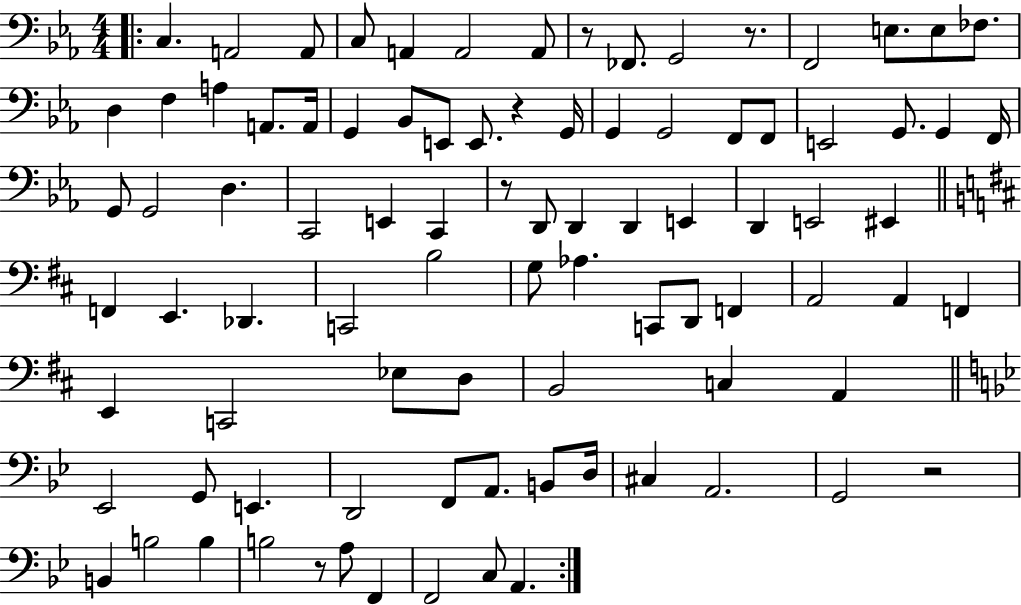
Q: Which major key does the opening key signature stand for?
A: Eb major